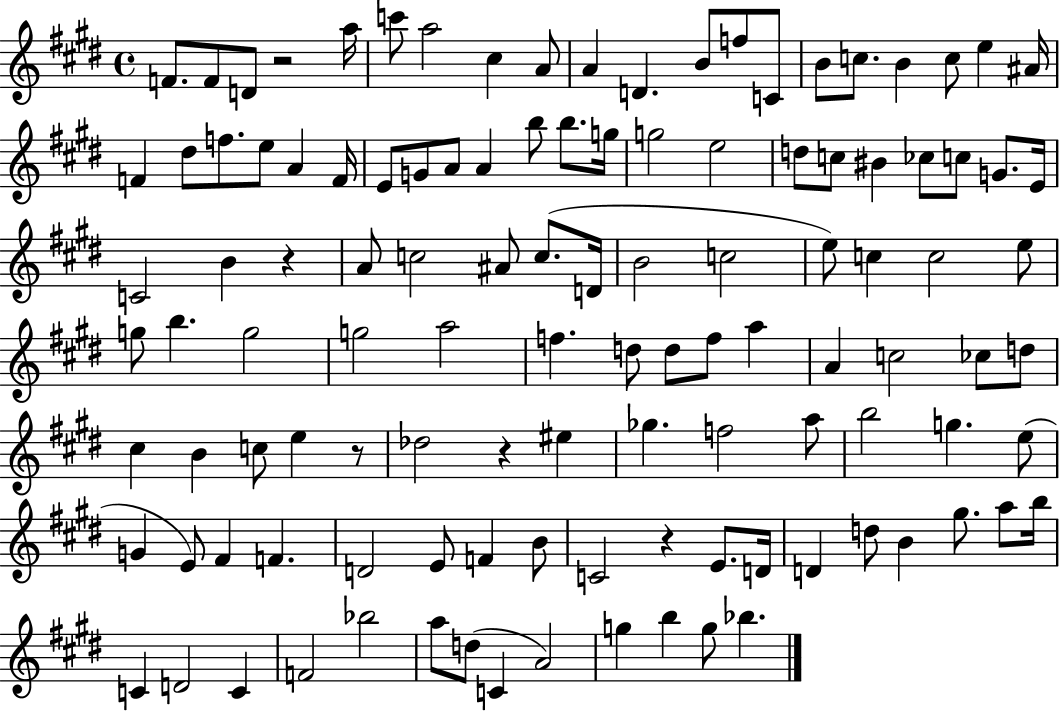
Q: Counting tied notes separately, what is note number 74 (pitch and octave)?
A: E#5